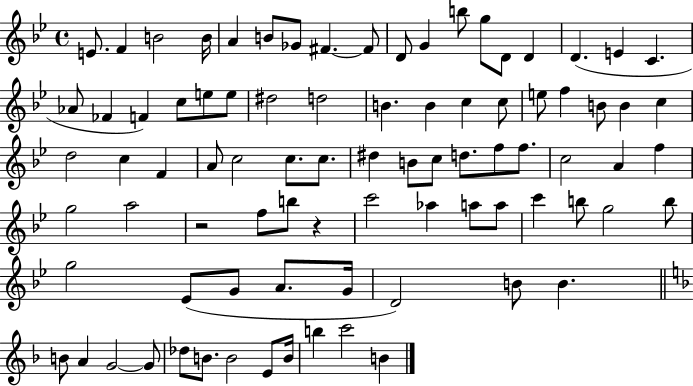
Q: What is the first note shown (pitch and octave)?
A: E4